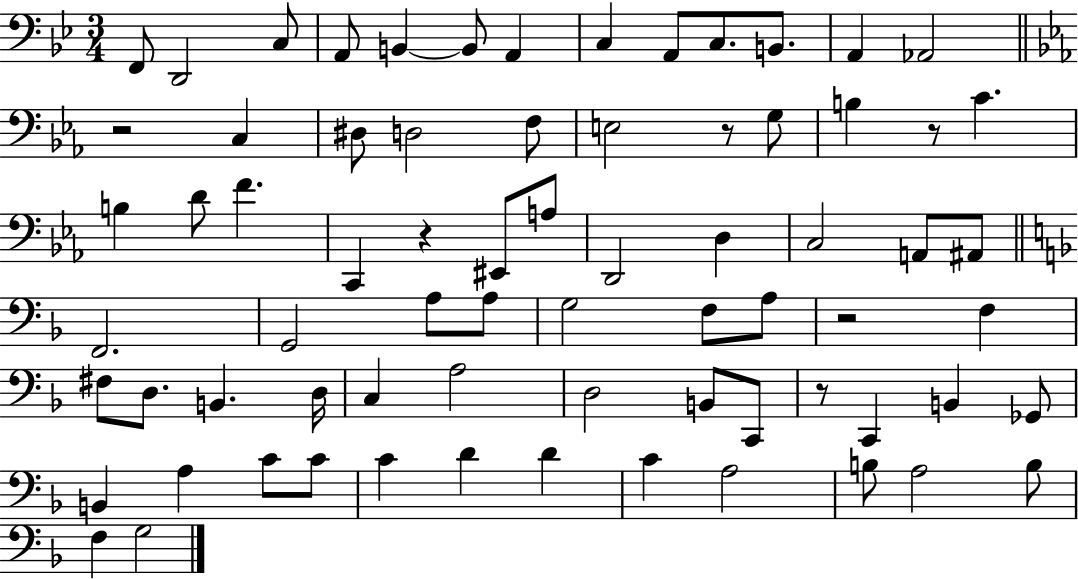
X:1
T:
M:3/4
L:1/8
K:Bb clef=bass
F,, D,,4 C, | A,, =B,,2- =B,, A,,2 | C,2 A,, C,3/2 =B,,3/2 | A,,2 _A,,4 ||
K:Cm clef=bass
z4 C,2 | ^D, =D,4 F, | =E,4 z G, | =B,2 z C3 |
=B,2 D F3 | C,,2 z2 ^E,, =A, | D,,4 D,2 | C,4 =A,, ^A,, ||
K:Dm clef=bass
F,,6 | G,,4 A, A, | G,4 F, A, | z4 F,2 |
^F, D,3/2 =B,,3 D,/2 | C,2 A,4 | D,4 =B,, C,, | z C,,2 =B,,2 _G,, |
=B,,2 A,2 C C | C2 D2 D2 | C2 A,4 | =B, A,4 =B, |
F,2 G,4 |]